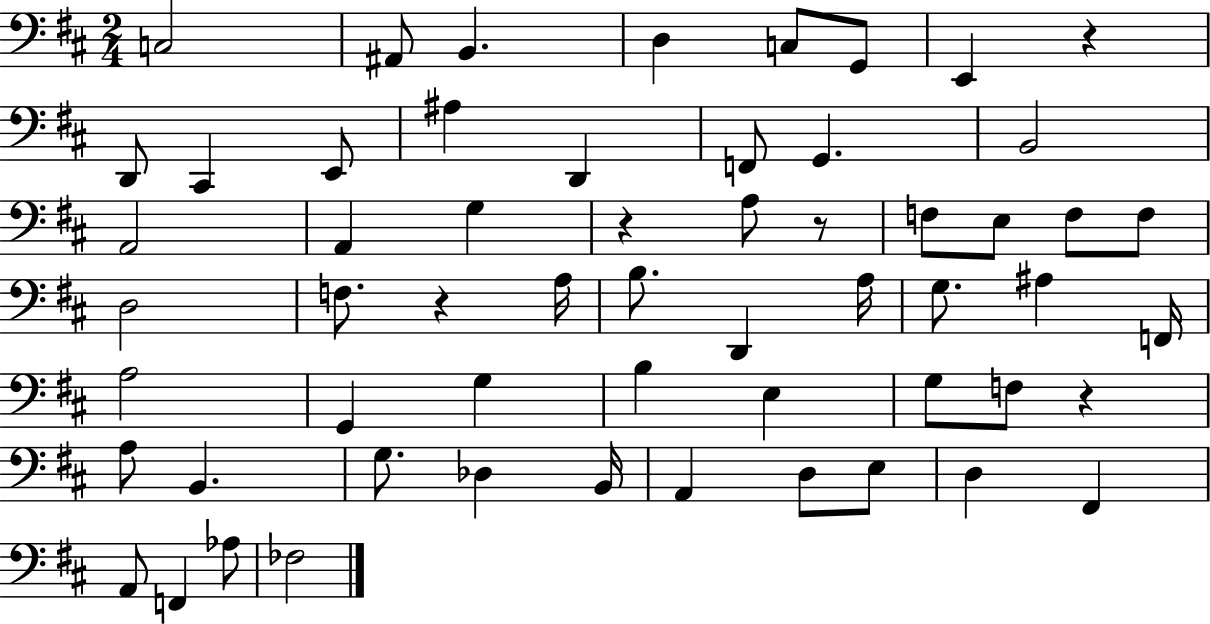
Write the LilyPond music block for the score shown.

{
  \clef bass
  \numericTimeSignature
  \time 2/4
  \key d \major
  c2 | ais,8 b,4. | d4 c8 g,8 | e,4 r4 | \break d,8 cis,4 e,8 | ais4 d,4 | f,8 g,4. | b,2 | \break a,2 | a,4 g4 | r4 a8 r8 | f8 e8 f8 f8 | \break d2 | f8. r4 a16 | b8. d,4 a16 | g8. ais4 f,16 | \break a2 | g,4 g4 | b4 e4 | g8 f8 r4 | \break a8 b,4. | g8. des4 b,16 | a,4 d8 e8 | d4 fis,4 | \break a,8 f,4 aes8 | fes2 | \bar "|."
}